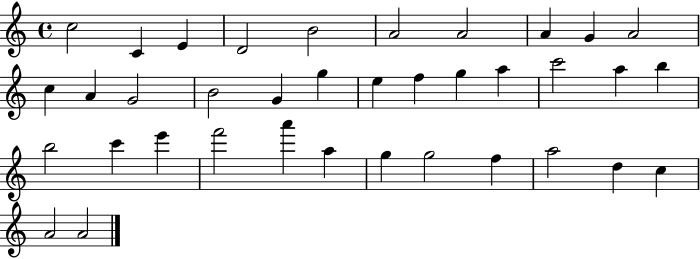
{
  \clef treble
  \time 4/4
  \defaultTimeSignature
  \key c \major
  c''2 c'4 e'4 | d'2 b'2 | a'2 a'2 | a'4 g'4 a'2 | \break c''4 a'4 g'2 | b'2 g'4 g''4 | e''4 f''4 g''4 a''4 | c'''2 a''4 b''4 | \break b''2 c'''4 e'''4 | f'''2 a'''4 a''4 | g''4 g''2 f''4 | a''2 d''4 c''4 | \break a'2 a'2 | \bar "|."
}